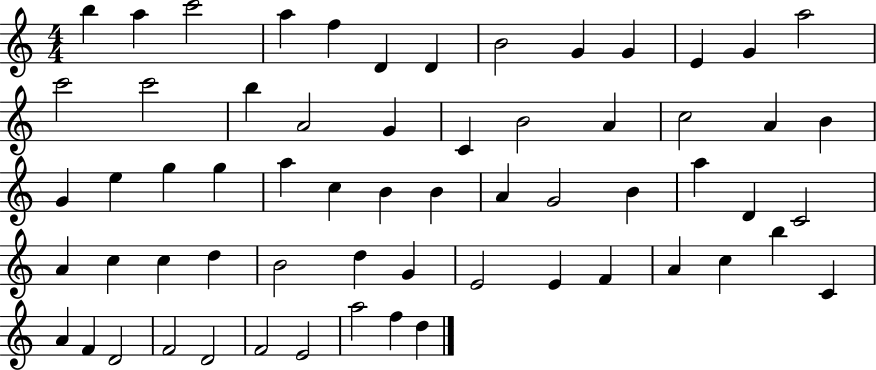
B5/q A5/q C6/h A5/q F5/q D4/q D4/q B4/h G4/q G4/q E4/q G4/q A5/h C6/h C6/h B5/q A4/h G4/q C4/q B4/h A4/q C5/h A4/q B4/q G4/q E5/q G5/q G5/q A5/q C5/q B4/q B4/q A4/q G4/h B4/q A5/q D4/q C4/h A4/q C5/q C5/q D5/q B4/h D5/q G4/q E4/h E4/q F4/q A4/q C5/q B5/q C4/q A4/q F4/q D4/h F4/h D4/h F4/h E4/h A5/h F5/q D5/q